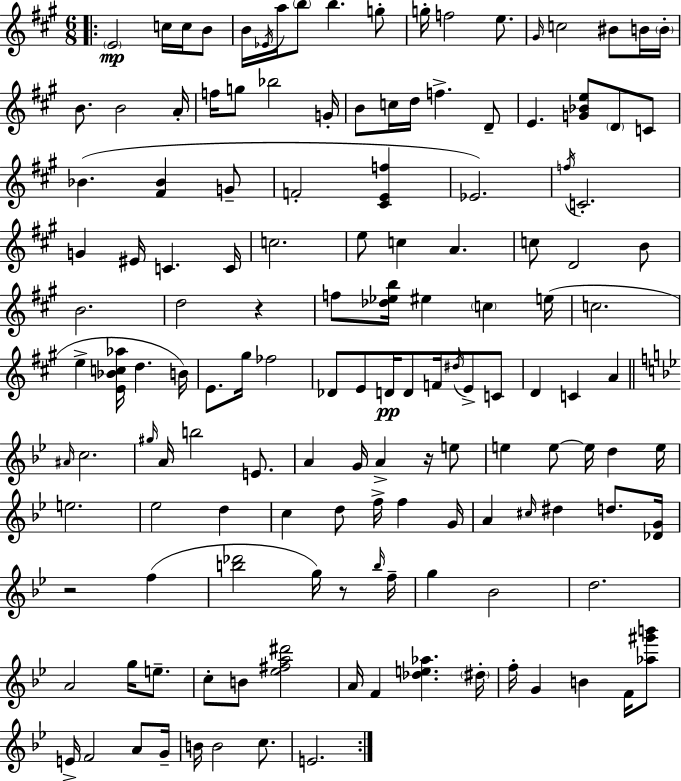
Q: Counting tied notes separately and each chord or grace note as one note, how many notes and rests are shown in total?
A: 142